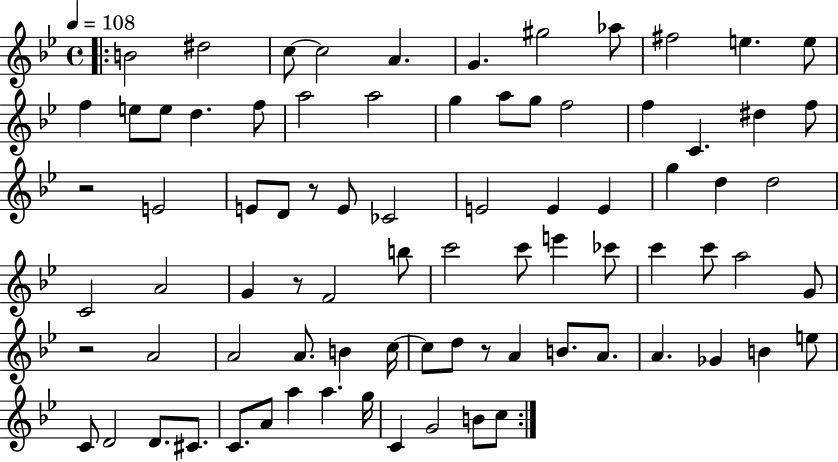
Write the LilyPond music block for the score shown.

{
  \clef treble
  \time 4/4
  \defaultTimeSignature
  \key bes \major
  \tempo 4 = 108
  \repeat volta 2 { \bar ".|:" b'2 dis''2 | c''8~ c''2 a'4. | g'4. gis''2 aes''8 | fis''2 e''4. e''8 | \break f''4 e''8 e''8 d''4. f''8 | a''2 a''2 | g''4 a''8 g''8 f''2 | f''4 c'4. dis''4 f''8 | \break r2 e'2 | e'8 d'8 r8 e'8 ces'2 | e'2 e'4 e'4 | g''4 d''4 d''2 | \break c'2 a'2 | g'4 r8 f'2 b''8 | c'''2 c'''8 e'''4 ces'''8 | c'''4 c'''8 a''2 g'8 | \break r2 a'2 | a'2 a'8. b'4 c''16~ | c''8 d''8 r8 a'4 b'8. a'8. | a'4. ges'4 b'4 e''8 | \break c'8 d'2 d'8. cis'8. | c'8. a'8 a''4 a''4. g''16 | c'4 g'2 b'8 c''8 | }
}